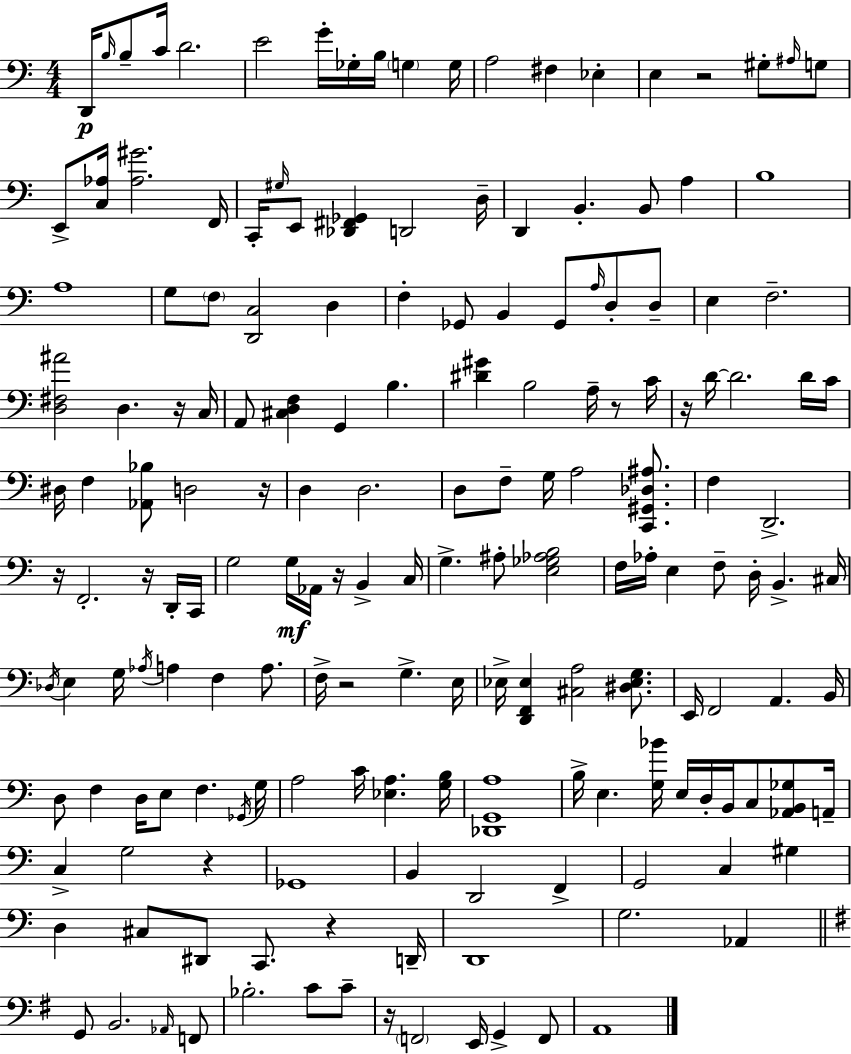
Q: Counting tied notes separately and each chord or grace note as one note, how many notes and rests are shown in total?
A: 173